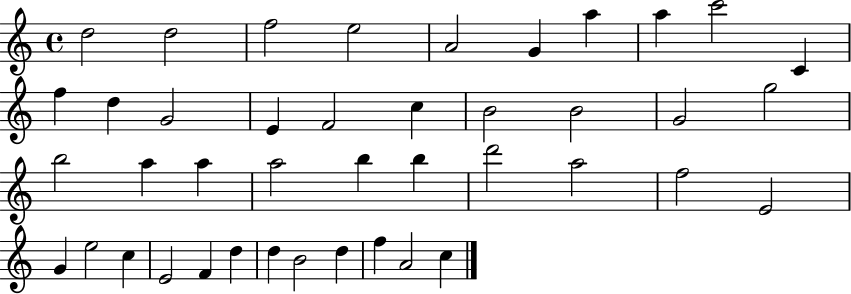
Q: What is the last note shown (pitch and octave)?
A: C5